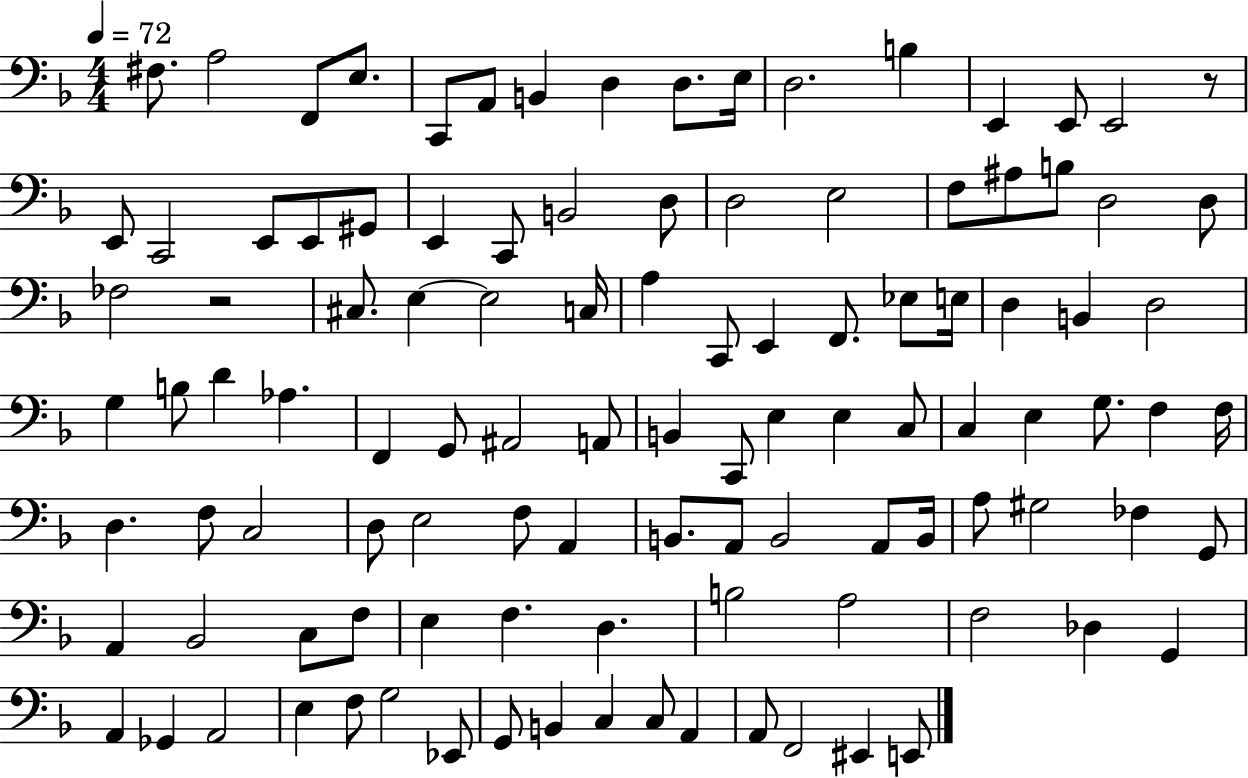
X:1
T:
M:4/4
L:1/8
Q:1/4=72
K:F clef=bass
^F,3/2 A,4 =F,, E,3/2 | C,, A,, =B,,2 D,2 D,3/2 E,/2 | D,6 =B,2 | E,,2 E,, E,,4 z |
E,, C,,4 E,, E,, ^G,, | E,,2 C,, =B,,4 D, | D,4 E,4 | F, ^A, =B, D,4 D, |
_F,4 z4 | ^C,3/2 E,2- E,4 =C,/2 | A,2 C,, E,,2 F,,3/2 _E, =E,/2 | D,2 =B,,2 D,4 |
G,2 =B, D2 _A,3 | F,,2 G,, ^A,,4 =A,, | =B,,2 C,, E,2 E,2 C, | C,2 E,2 G,3/2 F,2 F,/2 |
D,3 F, C,4 | D, E,4 F, A,,2 | =B,,3/2 A,, =B,,4 A,, =B,,/2 | A, ^G,4 _F,2 =G,, |
A,,2 B,,4 C, F, | E,2 F,3 D,3 | =B,4 A,4 | F,4 _D,2 G,,2 |
A,,2 _G,,2 A,,4 | E,2 F, G,4 _E,, | G,, =B,,2 C,2 C, A,,2 | A,, F,,4 ^E,,2 =E,, |]